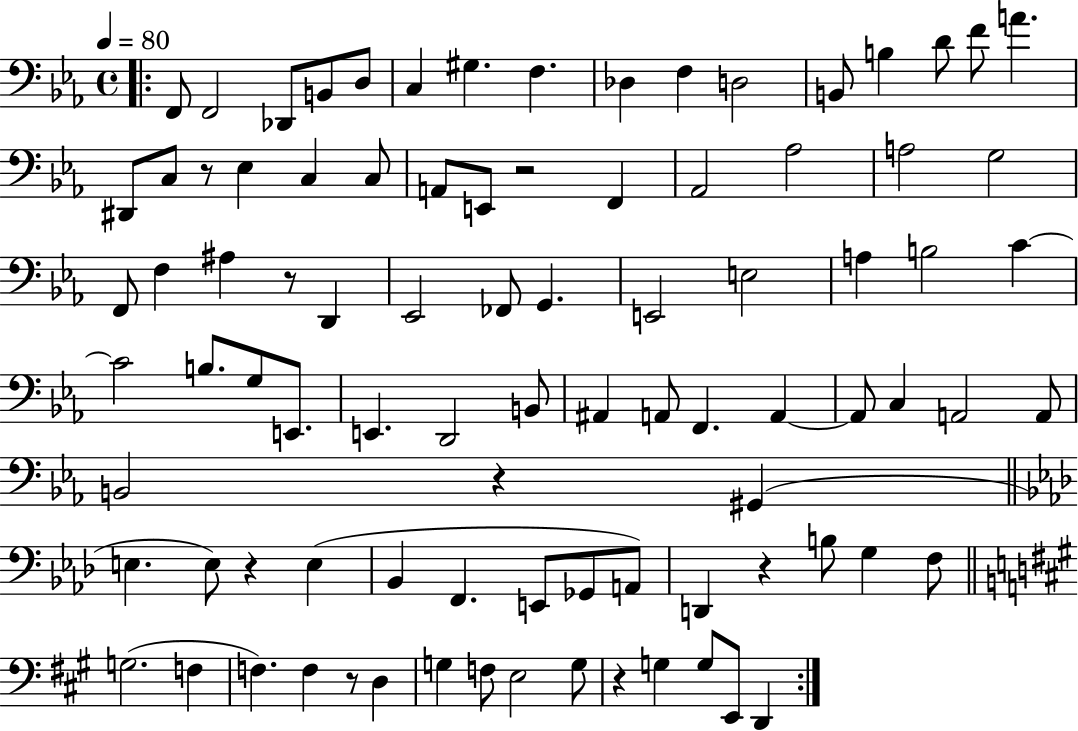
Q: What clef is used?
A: bass